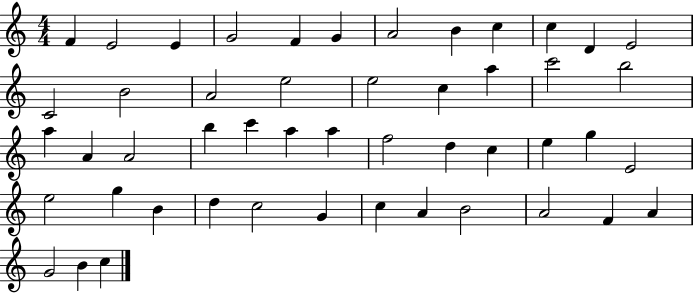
X:1
T:
M:4/4
L:1/8
K:C
F2 E4 E2 | G4 F2 G2 | A4 B2 c2 | c2 D2 E4 |
C4 B4 | A4 e4 | e4 c2 a2 | c'4 b4 |
a2 A2 A4 | b2 c'2 a2 a2 | f4 d2 c2 | e2 g2 E4 |
e4 g2 B2 | d2 c4 G2 | c2 A2 B4 | A4 F2 A2 |
G4 B2 c2 |]